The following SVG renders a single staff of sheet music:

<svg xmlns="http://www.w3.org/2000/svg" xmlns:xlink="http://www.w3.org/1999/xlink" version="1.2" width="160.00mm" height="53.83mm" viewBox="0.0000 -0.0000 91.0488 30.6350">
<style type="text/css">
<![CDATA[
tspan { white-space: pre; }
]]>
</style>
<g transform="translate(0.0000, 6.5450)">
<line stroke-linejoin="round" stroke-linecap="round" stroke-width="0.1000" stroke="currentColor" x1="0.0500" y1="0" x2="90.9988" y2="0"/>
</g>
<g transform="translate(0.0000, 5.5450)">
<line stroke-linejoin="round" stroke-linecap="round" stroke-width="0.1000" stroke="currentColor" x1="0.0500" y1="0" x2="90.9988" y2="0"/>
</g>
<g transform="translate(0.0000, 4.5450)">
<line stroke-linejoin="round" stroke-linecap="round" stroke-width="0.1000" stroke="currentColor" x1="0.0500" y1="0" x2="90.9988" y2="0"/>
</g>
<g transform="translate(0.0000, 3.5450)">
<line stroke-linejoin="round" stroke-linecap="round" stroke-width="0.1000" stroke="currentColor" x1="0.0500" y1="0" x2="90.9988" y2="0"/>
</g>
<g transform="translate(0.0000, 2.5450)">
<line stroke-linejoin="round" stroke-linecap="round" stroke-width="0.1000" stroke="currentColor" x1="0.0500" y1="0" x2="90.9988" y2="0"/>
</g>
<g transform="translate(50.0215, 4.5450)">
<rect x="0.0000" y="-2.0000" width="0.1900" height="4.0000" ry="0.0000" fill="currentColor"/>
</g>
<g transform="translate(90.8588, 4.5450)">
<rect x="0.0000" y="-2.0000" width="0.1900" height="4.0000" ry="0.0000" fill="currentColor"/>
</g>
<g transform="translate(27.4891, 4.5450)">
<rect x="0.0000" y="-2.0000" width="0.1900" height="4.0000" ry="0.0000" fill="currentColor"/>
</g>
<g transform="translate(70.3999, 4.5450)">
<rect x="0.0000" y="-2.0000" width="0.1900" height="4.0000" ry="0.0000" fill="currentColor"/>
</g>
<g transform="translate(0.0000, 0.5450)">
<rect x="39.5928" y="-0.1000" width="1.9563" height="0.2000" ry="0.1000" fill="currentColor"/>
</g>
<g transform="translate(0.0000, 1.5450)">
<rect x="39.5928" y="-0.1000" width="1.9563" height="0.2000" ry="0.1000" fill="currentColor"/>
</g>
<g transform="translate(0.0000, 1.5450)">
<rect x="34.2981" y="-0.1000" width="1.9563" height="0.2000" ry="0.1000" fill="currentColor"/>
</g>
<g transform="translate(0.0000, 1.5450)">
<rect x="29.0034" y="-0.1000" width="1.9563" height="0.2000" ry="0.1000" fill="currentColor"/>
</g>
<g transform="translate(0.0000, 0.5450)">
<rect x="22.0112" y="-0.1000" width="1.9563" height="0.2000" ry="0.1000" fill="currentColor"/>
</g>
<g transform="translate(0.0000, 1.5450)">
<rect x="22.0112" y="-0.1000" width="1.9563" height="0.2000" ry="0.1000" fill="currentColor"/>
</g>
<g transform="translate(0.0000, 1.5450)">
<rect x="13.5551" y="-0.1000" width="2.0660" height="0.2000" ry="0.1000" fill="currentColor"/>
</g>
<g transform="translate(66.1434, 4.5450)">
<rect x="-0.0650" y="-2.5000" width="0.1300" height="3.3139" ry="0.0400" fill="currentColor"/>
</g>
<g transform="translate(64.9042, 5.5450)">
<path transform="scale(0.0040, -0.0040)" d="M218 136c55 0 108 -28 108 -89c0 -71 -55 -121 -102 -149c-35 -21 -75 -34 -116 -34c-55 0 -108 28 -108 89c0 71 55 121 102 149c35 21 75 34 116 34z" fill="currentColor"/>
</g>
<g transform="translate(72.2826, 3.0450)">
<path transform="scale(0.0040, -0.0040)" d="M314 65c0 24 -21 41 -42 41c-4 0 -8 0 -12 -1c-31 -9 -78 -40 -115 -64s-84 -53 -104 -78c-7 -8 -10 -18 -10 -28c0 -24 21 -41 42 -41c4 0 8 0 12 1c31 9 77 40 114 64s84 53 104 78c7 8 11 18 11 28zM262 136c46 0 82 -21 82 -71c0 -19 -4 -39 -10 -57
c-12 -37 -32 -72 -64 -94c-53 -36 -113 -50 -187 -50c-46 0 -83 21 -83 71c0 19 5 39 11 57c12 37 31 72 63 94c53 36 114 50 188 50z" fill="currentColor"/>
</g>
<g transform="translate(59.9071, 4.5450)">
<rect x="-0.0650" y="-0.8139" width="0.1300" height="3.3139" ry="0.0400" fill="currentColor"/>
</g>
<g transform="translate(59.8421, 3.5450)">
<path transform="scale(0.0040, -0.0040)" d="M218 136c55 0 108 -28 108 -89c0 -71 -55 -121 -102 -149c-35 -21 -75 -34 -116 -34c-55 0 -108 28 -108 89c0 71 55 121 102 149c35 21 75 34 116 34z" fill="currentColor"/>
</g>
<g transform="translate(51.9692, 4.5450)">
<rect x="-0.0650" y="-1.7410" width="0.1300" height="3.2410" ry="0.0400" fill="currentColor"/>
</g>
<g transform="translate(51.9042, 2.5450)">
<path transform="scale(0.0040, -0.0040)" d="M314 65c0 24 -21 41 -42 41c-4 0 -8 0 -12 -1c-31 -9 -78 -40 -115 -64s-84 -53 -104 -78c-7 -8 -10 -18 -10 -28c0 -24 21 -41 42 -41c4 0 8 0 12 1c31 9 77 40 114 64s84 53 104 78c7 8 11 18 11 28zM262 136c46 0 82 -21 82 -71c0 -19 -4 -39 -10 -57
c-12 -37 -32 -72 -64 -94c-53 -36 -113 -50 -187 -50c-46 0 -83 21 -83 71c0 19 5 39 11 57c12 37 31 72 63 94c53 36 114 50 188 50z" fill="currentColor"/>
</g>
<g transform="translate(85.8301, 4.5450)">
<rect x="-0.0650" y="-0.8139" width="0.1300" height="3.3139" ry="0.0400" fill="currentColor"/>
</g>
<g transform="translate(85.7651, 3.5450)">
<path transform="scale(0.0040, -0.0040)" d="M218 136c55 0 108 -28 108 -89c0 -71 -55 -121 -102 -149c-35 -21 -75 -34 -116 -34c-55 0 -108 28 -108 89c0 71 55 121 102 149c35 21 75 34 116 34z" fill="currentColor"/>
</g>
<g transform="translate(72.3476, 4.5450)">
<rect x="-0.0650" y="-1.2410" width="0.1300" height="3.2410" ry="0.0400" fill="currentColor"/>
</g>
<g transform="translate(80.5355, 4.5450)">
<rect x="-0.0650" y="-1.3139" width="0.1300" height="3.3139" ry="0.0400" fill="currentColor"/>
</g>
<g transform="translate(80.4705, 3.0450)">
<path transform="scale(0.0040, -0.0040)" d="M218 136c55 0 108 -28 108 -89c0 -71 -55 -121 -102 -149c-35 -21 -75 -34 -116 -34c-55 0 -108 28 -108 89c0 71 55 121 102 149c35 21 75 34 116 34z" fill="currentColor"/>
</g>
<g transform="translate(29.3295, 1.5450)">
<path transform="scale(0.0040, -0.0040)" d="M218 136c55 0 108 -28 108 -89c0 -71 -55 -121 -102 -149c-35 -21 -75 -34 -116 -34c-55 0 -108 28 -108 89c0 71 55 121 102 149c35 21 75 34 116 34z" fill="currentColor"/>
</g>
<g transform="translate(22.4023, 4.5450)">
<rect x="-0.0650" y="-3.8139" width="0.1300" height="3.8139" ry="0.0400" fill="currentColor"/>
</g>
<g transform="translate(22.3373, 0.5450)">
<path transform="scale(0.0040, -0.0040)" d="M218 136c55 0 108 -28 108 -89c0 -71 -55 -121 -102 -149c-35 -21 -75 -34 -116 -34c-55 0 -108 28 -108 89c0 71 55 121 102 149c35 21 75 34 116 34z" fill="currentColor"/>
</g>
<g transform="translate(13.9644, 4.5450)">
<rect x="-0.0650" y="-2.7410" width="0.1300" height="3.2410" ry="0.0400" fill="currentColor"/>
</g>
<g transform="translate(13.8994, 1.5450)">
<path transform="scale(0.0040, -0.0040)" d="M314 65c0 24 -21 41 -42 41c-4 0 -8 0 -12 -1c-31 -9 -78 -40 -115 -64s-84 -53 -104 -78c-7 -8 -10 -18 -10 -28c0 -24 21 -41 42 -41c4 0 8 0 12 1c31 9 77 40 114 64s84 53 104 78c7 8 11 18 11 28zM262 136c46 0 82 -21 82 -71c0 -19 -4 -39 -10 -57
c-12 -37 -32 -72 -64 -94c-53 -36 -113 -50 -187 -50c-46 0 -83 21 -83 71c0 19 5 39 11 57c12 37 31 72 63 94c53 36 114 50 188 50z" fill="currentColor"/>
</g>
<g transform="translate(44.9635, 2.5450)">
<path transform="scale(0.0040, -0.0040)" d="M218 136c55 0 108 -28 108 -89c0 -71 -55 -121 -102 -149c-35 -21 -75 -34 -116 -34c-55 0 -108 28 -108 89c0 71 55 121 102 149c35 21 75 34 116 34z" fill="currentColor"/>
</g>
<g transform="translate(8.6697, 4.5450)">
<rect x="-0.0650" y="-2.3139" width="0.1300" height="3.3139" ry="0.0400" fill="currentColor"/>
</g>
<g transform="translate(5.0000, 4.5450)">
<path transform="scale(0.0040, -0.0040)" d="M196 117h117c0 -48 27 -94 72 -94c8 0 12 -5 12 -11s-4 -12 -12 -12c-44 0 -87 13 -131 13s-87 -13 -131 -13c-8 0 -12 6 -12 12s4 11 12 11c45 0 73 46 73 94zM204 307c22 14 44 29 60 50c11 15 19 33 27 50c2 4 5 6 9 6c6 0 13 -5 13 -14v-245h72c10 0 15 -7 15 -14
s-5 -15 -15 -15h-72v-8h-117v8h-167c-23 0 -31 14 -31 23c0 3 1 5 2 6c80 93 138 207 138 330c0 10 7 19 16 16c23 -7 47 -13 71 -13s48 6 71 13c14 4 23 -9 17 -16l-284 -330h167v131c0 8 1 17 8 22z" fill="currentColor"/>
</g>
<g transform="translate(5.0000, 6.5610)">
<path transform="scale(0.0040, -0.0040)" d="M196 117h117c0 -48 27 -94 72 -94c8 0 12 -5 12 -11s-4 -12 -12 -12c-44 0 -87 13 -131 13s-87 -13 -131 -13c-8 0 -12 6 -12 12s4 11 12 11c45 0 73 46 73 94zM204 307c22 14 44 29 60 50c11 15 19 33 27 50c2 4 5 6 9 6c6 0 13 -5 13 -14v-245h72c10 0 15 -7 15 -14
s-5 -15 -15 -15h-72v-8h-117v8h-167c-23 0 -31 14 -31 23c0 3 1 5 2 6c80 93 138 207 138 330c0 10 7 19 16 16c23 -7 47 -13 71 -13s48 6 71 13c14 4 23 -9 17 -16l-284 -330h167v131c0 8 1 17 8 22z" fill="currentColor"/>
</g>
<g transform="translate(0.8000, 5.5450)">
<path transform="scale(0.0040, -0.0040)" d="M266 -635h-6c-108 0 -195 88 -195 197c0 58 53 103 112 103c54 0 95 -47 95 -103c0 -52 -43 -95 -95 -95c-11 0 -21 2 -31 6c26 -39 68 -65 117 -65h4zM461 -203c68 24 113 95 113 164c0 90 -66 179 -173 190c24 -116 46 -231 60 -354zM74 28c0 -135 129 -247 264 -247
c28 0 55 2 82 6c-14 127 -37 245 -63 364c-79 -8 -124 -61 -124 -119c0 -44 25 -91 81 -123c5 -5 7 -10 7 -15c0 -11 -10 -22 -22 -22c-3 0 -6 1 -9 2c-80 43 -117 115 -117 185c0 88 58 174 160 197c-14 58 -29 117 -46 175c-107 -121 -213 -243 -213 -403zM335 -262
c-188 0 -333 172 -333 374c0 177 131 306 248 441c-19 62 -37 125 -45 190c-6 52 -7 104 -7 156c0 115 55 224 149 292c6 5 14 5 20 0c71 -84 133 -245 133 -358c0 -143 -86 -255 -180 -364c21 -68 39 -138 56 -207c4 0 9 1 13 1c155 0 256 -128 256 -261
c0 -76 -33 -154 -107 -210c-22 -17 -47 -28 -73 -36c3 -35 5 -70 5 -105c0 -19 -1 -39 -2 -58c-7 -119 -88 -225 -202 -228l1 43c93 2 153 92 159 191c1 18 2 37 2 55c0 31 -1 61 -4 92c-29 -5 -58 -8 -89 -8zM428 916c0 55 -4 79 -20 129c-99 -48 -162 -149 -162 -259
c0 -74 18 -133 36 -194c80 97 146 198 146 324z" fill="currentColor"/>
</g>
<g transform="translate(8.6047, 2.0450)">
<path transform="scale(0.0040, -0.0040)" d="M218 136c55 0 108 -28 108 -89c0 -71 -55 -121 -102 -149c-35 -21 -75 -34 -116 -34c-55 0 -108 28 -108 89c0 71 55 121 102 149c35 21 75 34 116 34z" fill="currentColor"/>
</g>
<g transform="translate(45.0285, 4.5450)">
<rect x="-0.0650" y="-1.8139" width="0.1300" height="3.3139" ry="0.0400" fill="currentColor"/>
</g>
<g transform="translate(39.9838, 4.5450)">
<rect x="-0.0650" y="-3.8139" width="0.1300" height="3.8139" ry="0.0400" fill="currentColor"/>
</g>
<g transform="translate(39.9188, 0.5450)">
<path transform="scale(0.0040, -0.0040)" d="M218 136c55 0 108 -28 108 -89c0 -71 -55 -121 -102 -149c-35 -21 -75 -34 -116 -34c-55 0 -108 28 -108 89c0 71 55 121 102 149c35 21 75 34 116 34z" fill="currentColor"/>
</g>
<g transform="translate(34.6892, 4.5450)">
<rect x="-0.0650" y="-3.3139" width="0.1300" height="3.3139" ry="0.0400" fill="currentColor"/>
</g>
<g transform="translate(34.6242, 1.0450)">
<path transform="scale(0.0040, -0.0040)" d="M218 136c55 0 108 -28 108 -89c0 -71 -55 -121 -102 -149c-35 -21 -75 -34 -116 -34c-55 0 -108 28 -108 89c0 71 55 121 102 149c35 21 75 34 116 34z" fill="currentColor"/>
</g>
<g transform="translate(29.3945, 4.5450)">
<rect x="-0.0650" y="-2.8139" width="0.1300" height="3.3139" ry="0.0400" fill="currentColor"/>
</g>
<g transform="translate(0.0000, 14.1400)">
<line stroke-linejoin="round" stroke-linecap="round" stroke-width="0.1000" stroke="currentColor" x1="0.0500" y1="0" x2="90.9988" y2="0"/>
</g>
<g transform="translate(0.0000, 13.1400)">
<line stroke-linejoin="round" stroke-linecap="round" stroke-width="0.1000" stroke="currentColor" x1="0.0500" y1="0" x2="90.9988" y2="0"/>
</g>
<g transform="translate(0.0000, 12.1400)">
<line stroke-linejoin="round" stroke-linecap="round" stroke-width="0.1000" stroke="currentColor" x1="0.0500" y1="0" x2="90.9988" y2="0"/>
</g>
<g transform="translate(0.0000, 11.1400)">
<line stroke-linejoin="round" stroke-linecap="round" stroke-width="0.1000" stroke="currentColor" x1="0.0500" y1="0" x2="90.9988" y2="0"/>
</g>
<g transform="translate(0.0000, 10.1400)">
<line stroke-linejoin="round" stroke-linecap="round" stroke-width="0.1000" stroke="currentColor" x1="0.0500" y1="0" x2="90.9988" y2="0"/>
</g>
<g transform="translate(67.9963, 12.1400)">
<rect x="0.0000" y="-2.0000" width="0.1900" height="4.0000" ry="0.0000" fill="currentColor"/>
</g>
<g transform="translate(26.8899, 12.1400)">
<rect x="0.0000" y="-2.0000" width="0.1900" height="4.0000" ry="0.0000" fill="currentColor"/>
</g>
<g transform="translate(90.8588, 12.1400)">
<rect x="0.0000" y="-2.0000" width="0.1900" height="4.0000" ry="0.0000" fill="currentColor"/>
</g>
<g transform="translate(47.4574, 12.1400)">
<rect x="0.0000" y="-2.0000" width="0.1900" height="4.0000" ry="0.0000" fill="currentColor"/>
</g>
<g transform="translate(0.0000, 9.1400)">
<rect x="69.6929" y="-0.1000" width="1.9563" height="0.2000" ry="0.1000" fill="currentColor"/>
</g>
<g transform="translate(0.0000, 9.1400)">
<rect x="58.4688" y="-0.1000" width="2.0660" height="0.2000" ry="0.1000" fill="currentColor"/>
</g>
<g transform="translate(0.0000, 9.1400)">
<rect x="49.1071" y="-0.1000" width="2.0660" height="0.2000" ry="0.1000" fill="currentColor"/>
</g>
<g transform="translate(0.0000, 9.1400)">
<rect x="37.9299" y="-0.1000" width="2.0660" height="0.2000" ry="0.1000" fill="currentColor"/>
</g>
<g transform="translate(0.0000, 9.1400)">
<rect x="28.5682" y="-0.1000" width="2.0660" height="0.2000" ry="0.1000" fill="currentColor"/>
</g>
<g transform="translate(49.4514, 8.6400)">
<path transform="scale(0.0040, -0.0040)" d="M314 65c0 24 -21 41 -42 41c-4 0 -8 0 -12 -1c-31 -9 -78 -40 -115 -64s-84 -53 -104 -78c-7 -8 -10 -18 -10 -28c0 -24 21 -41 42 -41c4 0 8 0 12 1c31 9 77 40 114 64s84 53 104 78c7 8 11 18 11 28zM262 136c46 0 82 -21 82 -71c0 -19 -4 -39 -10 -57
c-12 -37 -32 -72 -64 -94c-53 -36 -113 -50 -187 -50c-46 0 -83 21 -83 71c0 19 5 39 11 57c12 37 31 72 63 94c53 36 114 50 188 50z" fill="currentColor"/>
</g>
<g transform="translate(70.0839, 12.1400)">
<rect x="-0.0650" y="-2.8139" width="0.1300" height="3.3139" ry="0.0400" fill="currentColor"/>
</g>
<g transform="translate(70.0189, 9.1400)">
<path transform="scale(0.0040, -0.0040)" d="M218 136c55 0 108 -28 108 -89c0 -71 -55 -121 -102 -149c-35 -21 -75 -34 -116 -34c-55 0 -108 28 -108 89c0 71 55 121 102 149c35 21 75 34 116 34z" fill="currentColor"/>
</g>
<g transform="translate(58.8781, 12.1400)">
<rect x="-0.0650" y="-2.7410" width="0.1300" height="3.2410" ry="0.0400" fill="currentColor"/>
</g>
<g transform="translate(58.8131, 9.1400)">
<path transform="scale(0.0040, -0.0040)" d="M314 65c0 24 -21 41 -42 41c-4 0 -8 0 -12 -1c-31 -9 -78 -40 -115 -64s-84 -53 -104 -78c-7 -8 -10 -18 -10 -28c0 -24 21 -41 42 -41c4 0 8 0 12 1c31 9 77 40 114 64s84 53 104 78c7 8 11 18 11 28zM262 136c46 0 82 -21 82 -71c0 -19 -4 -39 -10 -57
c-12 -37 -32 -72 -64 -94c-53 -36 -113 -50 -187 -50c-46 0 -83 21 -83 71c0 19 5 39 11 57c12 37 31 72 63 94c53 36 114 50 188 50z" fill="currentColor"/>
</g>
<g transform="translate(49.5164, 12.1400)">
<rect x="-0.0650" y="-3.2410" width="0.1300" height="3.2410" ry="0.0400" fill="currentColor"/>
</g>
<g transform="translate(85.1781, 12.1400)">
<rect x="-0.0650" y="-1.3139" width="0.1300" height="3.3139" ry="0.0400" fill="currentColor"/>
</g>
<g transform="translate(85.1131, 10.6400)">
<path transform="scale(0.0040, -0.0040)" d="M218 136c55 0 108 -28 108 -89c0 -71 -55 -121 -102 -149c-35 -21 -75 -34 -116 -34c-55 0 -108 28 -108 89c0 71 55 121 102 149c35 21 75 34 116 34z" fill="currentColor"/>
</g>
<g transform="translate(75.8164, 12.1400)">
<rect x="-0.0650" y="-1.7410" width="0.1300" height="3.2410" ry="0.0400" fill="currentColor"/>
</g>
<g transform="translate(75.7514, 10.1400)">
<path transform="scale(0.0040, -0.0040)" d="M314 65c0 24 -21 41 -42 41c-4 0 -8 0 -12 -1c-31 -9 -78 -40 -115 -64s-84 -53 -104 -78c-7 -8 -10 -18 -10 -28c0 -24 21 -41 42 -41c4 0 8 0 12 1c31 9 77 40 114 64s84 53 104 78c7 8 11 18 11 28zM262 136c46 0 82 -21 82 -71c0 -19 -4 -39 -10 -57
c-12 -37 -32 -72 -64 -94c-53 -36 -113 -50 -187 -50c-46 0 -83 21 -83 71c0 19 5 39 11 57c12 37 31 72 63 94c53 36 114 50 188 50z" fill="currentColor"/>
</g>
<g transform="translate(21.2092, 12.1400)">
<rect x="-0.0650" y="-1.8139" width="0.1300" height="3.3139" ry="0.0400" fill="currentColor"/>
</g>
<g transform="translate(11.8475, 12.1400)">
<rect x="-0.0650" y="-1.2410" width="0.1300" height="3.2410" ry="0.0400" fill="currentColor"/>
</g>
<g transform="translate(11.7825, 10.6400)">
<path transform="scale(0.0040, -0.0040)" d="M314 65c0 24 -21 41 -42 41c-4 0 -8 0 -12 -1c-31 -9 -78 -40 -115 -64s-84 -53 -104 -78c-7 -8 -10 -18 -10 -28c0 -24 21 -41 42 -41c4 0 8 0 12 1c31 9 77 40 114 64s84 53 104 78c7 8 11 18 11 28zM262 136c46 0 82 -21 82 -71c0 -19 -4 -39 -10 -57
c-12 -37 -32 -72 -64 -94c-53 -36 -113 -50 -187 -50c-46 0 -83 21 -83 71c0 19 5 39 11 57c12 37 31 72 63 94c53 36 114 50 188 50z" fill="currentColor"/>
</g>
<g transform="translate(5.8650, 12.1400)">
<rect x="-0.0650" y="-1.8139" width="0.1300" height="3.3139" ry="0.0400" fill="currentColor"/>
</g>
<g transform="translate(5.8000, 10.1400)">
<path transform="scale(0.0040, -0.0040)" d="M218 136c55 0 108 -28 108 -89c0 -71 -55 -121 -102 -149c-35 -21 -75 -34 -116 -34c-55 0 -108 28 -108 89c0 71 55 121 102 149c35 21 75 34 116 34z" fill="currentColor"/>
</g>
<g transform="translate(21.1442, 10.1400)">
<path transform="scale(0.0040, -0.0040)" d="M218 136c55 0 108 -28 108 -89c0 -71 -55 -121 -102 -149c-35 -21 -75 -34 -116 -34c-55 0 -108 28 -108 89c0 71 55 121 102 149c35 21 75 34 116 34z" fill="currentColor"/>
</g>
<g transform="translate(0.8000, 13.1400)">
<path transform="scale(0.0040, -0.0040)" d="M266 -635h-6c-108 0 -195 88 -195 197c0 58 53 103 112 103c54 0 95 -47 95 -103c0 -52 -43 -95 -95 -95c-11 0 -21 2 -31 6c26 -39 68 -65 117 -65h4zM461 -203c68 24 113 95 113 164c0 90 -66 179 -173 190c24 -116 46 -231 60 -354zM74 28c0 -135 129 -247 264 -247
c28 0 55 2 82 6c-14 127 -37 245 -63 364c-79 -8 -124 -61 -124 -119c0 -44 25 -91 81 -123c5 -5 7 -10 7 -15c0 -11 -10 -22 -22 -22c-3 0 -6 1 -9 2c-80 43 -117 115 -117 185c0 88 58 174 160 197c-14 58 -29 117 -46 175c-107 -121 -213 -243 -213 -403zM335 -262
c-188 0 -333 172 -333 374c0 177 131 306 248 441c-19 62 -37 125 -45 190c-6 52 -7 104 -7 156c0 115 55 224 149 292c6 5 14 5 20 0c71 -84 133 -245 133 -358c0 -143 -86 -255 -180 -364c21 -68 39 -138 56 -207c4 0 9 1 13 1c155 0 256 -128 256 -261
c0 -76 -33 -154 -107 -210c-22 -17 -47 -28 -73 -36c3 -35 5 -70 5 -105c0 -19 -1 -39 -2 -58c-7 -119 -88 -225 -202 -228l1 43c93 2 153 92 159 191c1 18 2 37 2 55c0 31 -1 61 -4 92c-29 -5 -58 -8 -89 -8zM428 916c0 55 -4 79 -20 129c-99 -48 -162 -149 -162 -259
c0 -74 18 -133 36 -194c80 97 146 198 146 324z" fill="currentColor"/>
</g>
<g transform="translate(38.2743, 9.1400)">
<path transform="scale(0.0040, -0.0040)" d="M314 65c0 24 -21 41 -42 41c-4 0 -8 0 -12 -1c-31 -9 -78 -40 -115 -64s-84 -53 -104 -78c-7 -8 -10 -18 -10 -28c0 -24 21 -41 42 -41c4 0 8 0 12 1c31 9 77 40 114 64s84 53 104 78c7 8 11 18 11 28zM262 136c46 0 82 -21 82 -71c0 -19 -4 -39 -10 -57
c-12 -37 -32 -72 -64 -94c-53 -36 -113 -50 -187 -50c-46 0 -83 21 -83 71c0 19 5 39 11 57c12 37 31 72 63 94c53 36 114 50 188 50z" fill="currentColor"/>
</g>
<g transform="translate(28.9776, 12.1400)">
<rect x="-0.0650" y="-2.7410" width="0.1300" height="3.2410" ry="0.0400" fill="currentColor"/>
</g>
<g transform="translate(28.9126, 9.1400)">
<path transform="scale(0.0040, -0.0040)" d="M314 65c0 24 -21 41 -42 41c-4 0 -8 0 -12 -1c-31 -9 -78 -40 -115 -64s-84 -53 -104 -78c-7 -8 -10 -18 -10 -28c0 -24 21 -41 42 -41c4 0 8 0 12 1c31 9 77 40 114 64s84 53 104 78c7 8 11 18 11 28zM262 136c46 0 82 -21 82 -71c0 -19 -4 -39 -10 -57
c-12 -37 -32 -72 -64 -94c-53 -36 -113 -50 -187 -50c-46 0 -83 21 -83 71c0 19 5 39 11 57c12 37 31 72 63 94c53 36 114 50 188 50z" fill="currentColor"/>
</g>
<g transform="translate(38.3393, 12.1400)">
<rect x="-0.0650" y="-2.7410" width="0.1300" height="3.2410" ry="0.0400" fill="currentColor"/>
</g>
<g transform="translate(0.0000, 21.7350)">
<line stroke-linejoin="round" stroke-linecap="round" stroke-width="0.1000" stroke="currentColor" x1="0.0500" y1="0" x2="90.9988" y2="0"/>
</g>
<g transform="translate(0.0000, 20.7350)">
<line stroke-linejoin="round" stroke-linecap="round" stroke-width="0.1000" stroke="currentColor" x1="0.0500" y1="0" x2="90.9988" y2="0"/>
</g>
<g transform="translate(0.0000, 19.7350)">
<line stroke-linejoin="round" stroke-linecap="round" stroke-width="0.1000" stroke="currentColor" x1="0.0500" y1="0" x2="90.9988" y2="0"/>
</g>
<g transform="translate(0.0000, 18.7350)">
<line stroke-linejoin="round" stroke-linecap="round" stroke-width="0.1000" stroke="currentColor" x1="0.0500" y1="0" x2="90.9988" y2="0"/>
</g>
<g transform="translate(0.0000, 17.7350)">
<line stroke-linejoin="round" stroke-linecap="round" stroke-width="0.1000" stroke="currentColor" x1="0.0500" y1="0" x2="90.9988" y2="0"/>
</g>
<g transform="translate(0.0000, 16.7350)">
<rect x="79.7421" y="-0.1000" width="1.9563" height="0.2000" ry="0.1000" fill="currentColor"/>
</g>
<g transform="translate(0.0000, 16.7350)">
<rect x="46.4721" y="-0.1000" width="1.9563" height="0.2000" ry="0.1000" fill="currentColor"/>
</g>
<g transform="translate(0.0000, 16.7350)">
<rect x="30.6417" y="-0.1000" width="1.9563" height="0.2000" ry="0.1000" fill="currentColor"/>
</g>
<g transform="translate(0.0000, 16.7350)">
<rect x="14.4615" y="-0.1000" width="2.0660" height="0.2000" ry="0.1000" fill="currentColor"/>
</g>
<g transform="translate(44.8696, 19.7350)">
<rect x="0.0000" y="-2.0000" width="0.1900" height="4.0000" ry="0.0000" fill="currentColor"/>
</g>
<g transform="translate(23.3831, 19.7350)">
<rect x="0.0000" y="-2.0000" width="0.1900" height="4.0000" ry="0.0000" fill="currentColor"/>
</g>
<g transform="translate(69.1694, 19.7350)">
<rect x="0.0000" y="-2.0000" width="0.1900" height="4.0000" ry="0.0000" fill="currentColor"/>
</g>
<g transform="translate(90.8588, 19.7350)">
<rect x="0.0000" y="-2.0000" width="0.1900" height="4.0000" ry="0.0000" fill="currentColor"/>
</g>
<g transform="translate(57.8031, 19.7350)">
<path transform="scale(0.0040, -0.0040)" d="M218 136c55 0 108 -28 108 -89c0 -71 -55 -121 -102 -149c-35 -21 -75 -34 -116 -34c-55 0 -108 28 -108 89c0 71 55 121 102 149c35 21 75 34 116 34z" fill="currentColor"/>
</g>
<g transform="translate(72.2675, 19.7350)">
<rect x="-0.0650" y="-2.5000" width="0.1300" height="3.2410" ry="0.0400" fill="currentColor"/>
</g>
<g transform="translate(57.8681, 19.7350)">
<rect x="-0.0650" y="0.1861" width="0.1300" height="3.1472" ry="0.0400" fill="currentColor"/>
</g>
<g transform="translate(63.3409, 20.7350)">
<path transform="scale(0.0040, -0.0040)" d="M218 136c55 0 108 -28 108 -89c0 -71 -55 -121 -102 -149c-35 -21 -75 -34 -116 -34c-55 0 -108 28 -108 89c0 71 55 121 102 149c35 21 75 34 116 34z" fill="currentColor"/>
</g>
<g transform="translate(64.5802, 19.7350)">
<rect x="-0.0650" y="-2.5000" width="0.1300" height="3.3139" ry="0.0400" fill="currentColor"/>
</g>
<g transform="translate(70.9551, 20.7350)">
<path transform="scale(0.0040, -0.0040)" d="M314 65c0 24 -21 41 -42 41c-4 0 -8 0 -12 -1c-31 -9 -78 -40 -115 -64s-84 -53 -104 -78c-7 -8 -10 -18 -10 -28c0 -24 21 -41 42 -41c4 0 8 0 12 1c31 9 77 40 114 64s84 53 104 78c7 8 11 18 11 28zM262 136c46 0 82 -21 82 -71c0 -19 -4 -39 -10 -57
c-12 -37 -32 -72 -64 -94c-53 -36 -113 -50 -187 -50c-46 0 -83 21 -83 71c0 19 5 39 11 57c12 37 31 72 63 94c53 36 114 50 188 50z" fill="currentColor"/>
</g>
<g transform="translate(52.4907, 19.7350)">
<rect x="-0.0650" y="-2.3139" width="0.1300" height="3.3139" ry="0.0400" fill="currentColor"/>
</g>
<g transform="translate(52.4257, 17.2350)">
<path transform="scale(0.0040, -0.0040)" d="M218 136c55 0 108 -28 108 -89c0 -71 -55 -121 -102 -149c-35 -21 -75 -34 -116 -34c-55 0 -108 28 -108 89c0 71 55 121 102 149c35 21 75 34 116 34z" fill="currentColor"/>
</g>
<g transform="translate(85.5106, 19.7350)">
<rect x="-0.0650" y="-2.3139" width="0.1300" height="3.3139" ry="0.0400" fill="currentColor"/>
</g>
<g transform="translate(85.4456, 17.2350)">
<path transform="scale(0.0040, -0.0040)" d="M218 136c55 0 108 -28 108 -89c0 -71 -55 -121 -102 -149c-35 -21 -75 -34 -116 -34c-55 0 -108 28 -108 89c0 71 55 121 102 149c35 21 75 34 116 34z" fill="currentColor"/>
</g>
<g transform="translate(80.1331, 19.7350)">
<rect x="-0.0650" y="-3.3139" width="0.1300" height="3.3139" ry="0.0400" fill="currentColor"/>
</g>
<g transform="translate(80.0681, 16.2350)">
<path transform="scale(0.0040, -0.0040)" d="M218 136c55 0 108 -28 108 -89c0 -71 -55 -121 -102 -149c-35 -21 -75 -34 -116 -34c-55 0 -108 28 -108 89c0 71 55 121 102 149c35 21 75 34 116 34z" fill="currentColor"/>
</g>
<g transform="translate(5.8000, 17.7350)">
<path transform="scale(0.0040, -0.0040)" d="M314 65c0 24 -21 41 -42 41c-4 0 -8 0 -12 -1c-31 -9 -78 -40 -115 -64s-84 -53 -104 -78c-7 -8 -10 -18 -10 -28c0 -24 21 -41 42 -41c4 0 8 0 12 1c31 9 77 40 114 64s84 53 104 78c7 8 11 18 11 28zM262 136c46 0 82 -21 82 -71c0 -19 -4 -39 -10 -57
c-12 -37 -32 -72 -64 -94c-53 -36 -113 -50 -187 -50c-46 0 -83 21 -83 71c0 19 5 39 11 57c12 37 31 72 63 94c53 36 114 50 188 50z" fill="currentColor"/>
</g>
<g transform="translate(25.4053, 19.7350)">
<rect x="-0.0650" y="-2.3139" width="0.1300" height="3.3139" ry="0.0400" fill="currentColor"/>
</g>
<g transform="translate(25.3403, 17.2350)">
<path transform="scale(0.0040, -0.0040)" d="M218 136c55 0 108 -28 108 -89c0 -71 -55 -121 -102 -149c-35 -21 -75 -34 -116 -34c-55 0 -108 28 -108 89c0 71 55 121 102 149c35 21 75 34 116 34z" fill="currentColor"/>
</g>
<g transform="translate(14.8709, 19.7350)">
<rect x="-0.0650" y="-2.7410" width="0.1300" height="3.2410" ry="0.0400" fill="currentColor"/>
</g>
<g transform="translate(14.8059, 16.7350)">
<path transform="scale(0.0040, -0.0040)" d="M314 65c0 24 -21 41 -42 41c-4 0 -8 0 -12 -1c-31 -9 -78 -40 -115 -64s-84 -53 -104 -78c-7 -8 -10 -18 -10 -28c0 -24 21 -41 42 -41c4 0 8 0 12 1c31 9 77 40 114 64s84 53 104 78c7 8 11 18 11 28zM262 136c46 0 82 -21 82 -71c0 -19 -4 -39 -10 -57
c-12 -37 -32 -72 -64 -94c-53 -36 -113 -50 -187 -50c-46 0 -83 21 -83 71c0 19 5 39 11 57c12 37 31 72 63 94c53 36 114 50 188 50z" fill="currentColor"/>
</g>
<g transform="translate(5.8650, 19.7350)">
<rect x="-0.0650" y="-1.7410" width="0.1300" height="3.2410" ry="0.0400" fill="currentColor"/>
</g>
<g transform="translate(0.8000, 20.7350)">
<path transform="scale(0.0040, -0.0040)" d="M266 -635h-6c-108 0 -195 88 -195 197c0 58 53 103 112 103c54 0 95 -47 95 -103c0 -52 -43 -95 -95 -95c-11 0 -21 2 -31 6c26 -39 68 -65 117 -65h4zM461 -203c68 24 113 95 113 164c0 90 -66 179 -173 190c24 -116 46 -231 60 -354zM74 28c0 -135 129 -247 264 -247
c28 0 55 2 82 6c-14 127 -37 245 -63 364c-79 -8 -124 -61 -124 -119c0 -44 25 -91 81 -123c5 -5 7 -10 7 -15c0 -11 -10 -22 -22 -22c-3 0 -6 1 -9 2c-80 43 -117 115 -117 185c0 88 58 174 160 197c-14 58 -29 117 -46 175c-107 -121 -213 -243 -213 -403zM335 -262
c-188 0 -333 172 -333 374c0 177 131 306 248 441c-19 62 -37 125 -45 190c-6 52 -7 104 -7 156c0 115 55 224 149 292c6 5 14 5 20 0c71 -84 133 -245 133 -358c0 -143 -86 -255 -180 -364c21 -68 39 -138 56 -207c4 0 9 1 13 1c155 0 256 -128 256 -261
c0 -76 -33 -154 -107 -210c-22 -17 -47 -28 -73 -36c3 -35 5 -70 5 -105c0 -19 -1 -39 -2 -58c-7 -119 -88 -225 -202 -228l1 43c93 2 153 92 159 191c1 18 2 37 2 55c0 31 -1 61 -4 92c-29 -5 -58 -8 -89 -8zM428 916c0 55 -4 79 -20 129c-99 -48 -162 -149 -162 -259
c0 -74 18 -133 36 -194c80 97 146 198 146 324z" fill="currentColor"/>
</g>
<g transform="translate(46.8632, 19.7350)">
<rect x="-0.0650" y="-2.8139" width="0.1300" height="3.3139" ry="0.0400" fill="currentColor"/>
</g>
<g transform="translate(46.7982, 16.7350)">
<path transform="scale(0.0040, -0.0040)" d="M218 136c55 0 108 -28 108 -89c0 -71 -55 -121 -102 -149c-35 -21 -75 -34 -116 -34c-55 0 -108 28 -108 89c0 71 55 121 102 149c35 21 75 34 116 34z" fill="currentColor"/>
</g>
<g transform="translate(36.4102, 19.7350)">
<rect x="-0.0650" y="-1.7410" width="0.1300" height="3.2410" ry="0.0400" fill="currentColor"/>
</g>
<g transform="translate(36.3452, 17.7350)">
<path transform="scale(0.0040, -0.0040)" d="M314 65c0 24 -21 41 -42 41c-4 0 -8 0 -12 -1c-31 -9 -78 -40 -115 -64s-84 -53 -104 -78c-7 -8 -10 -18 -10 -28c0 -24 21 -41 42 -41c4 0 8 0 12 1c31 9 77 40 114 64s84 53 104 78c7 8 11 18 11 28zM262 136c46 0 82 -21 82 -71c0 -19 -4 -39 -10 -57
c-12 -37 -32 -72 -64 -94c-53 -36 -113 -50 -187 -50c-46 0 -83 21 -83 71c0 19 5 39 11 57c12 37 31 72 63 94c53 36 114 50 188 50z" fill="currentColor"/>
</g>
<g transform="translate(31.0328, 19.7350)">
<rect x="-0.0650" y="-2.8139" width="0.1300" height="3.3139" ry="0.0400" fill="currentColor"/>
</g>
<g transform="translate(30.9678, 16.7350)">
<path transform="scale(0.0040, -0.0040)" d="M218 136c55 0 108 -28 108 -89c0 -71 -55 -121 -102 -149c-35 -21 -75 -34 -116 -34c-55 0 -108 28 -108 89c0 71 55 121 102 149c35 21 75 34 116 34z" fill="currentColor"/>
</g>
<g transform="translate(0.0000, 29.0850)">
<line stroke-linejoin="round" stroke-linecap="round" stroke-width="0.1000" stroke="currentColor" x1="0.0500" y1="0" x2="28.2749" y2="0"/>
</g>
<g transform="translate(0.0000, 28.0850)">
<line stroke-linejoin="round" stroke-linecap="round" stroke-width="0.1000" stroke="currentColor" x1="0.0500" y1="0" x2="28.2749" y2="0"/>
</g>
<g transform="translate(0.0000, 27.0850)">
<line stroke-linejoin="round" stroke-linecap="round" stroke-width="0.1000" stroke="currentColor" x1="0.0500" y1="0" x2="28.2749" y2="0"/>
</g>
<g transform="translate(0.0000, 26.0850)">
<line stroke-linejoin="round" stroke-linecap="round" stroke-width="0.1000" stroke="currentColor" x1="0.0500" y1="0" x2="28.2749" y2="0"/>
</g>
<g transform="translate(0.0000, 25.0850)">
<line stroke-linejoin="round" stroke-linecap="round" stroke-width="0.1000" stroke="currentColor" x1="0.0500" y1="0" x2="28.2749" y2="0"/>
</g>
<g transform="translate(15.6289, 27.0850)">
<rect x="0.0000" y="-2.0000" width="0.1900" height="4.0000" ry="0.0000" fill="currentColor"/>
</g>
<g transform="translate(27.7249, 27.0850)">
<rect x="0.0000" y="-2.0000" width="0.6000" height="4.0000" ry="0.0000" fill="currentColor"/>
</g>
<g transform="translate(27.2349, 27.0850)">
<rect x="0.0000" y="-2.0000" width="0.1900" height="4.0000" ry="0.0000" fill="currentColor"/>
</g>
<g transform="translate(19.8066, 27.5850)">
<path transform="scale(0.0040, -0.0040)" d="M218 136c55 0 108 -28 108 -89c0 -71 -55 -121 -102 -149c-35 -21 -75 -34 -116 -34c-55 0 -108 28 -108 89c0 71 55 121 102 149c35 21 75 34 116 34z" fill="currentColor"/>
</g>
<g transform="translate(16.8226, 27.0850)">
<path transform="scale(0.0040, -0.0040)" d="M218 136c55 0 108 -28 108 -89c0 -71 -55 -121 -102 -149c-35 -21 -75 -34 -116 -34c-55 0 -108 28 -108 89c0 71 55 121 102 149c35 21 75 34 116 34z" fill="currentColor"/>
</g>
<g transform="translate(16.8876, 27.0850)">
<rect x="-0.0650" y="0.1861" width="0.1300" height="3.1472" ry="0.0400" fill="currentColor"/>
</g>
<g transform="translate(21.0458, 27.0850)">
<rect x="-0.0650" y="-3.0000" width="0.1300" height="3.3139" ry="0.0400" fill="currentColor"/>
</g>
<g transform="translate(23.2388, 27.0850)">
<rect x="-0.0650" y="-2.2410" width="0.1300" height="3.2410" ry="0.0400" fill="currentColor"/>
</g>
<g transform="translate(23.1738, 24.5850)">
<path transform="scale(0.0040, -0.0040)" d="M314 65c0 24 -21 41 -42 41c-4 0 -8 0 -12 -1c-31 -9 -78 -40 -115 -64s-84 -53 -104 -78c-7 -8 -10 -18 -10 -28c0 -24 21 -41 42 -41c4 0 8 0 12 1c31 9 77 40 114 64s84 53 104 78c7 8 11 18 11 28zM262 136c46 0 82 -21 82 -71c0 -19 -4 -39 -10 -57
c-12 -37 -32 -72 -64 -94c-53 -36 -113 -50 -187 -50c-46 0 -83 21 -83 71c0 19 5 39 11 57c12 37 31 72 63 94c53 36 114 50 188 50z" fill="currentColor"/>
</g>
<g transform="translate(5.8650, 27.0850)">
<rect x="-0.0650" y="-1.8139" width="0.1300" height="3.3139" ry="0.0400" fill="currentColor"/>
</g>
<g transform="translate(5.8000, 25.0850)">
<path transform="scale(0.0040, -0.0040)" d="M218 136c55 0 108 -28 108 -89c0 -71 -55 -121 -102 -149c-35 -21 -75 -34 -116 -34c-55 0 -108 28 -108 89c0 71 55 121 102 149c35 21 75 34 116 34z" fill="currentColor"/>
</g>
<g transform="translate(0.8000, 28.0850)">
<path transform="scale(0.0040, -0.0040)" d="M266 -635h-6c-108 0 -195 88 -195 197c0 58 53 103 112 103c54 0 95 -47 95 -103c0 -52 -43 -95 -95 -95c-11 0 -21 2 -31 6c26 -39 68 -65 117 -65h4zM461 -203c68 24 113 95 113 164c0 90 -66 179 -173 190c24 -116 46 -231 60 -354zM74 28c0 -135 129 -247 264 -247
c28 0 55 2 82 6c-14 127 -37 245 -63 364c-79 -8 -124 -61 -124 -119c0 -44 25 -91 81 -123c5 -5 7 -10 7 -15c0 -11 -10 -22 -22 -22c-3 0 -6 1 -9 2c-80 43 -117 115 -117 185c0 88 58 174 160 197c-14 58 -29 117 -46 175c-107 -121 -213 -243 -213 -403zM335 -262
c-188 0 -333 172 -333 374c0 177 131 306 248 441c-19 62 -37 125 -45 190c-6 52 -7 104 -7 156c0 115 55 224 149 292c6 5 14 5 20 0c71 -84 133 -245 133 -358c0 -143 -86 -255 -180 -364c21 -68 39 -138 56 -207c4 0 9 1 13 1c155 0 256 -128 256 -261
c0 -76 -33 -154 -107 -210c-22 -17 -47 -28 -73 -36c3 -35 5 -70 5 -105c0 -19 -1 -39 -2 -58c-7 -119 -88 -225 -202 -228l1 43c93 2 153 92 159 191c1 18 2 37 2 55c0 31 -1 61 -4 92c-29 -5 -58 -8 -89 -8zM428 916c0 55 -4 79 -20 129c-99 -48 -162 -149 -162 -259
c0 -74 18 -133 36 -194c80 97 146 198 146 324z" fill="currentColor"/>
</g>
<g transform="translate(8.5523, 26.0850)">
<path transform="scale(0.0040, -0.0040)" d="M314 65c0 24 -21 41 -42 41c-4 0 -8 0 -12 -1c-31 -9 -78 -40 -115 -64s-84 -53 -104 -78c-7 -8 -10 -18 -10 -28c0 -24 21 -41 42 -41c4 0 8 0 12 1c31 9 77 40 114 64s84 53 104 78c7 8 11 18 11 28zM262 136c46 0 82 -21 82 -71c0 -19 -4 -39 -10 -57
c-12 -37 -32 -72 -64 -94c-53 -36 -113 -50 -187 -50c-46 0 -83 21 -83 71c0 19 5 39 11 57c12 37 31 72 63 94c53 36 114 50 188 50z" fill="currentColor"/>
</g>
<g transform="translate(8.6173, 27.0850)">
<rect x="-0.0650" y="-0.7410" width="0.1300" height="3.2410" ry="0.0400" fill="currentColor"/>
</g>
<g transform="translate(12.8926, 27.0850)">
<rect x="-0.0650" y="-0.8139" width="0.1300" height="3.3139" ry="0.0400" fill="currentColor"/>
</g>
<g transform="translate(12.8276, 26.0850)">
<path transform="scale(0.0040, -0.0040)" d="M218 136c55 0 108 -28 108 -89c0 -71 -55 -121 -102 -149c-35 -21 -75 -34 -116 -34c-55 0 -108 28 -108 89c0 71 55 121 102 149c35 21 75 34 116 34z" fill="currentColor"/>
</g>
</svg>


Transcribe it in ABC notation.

X:1
T:
M:4/4
L:1/8
K:C
g2 a4 c'2 | a2 b2 c'2 f2 | f4 d2 G2 | e4 e2 d2 |
f2 e4 f2 | a4 a4 | b4 a4 | a2 f4 e2 |
f4 a4 | g2 a2 f4 | a2 g2 B2 G2 | G4 b2 g2 |
f2 d4 d2 | B2 A2 g4 |]